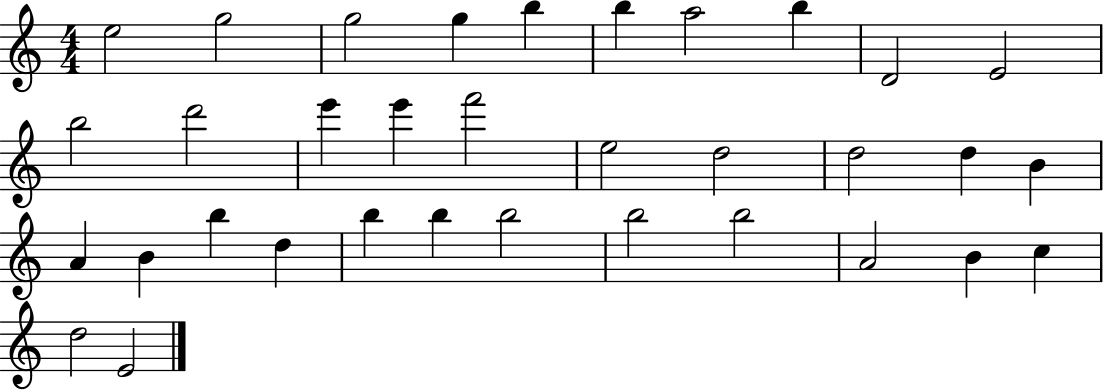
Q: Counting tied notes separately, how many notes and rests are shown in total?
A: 34